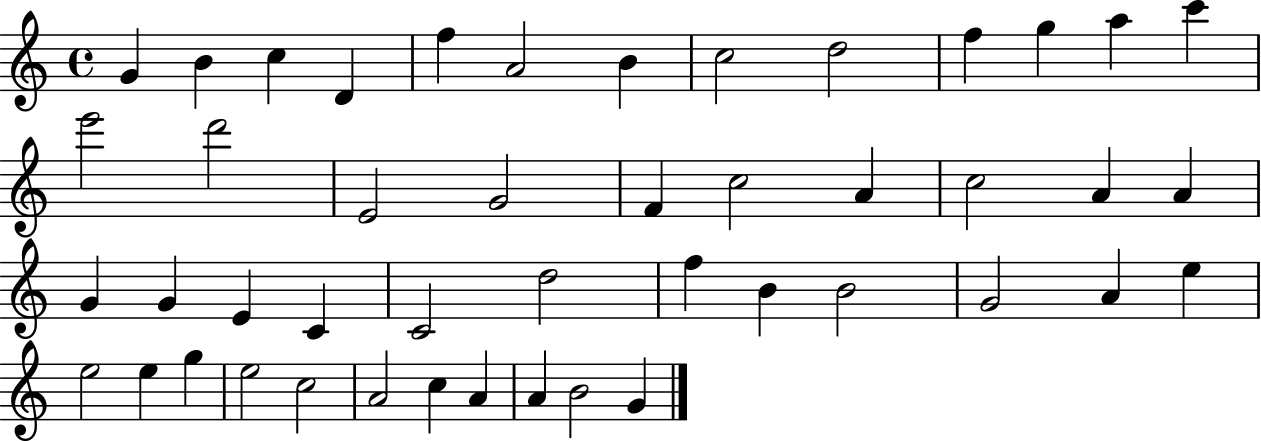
G4/q B4/q C5/q D4/q F5/q A4/h B4/q C5/h D5/h F5/q G5/q A5/q C6/q E6/h D6/h E4/h G4/h F4/q C5/h A4/q C5/h A4/q A4/q G4/q G4/q E4/q C4/q C4/h D5/h F5/q B4/q B4/h G4/h A4/q E5/q E5/h E5/q G5/q E5/h C5/h A4/h C5/q A4/q A4/q B4/h G4/q